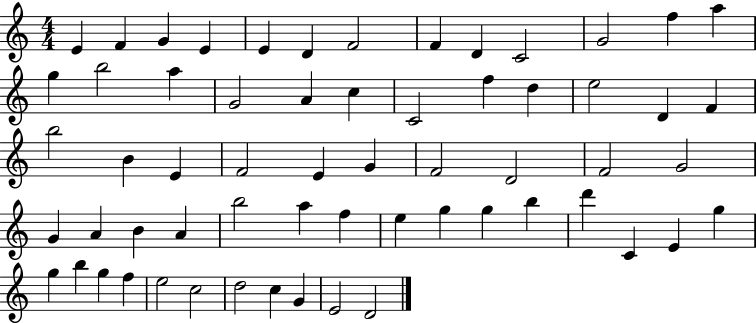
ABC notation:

X:1
T:
M:4/4
L:1/8
K:C
E2 F2 G2 E2 | E2 D2 F4 | F2 D2 C4 | G4 f2 a2 |
g2 b4 a2 | G4 A2 c2 | C4 f2 d2 | e4 D2 F2 |
b4 B2 E2 | F4 E2 G2 | F4 D4 | F4 G4 |
G2 A2 B2 A2 | b4 a2 f2 | e2 g2 g2 b2 | d'2 C2 E2 g2 |
g2 b2 g2 f2 | e4 c4 | d4 c2 G2 | E4 D4 |]